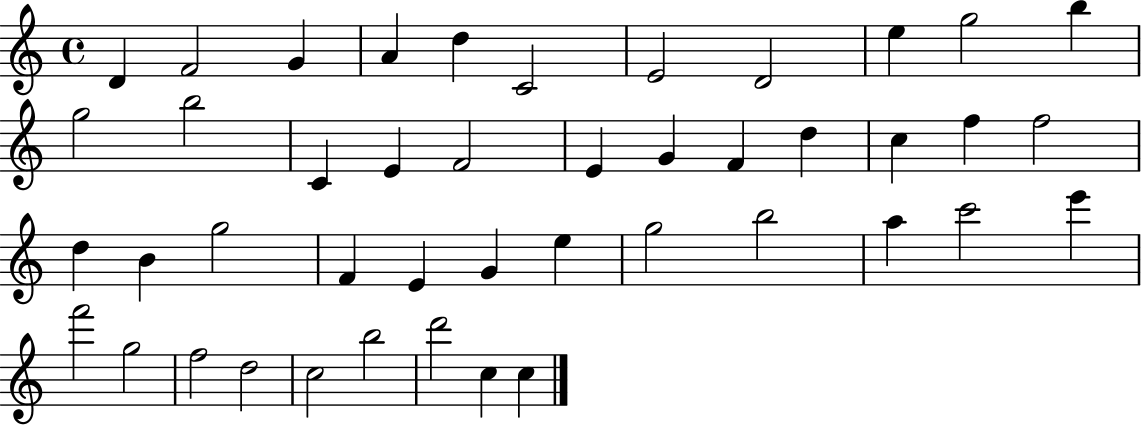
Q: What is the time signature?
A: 4/4